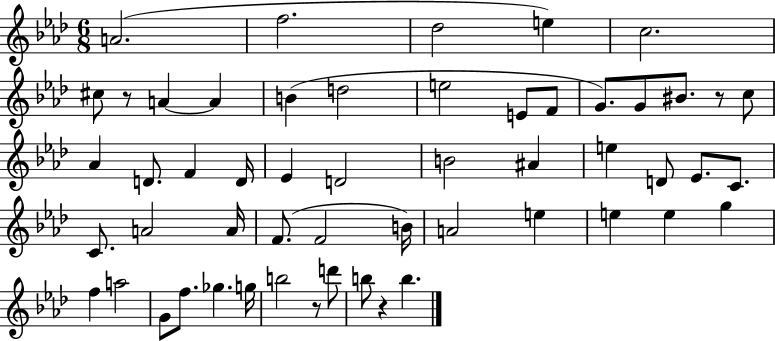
X:1
T:
M:6/8
L:1/8
K:Ab
(=A6 | f6 | d4 =e2) | c6 |
^c z =A2- =A2 | (=B2 =d4 | =e4 =E F | G3/2) G ^B3/2 z c |
A2 =D3/2 F2 =D/2 | E2 =D4 | =B4 ^A2 | =e2 =D _E3/2 C3/2 |
C3/2 =A4 =A/2 | (F3/2 F4 =B/2) | =A4 =e2 | =e2 =e2 g2 |
f2 =a4 | G f3/2 _g3 =g/2 | =b4 z =d' | =b z2 =b3 |]